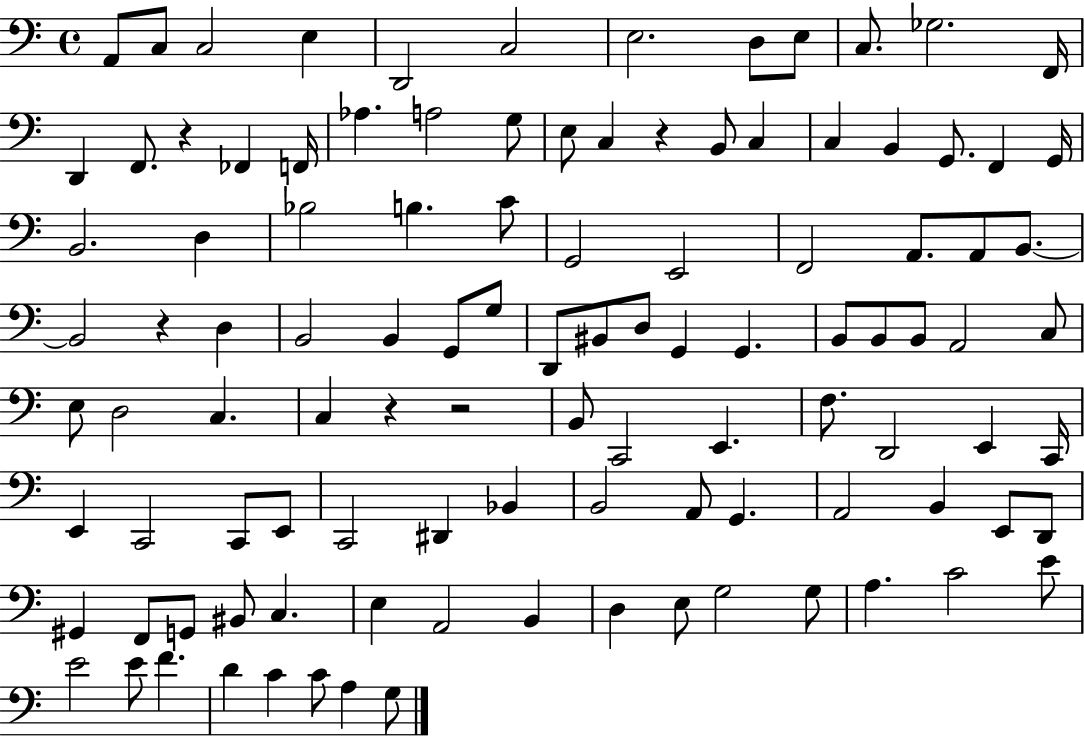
A2/e C3/e C3/h E3/q D2/h C3/h E3/h. D3/e E3/e C3/e. Gb3/h. F2/s D2/q F2/e. R/q Fb2/q F2/s Ab3/q. A3/h G3/e E3/e C3/q R/q B2/e C3/q C3/q B2/q G2/e. F2/q G2/s B2/h. D3/q Bb3/h B3/q. C4/e G2/h E2/h F2/h A2/e. A2/e B2/e. B2/h R/q D3/q B2/h B2/q G2/e G3/e D2/e B#2/e D3/e G2/q G2/q. B2/e B2/e B2/e A2/h C3/e E3/e D3/h C3/q. C3/q R/q R/h B2/e C2/h E2/q. F3/e. D2/h E2/q C2/s E2/q C2/h C2/e E2/e C2/h D#2/q Bb2/q B2/h A2/e G2/q. A2/h B2/q E2/e D2/e G#2/q F2/e G2/e B#2/e C3/q. E3/q A2/h B2/q D3/q E3/e G3/h G3/e A3/q. C4/h E4/e E4/h E4/e F4/q. D4/q C4/q C4/e A3/q G3/e